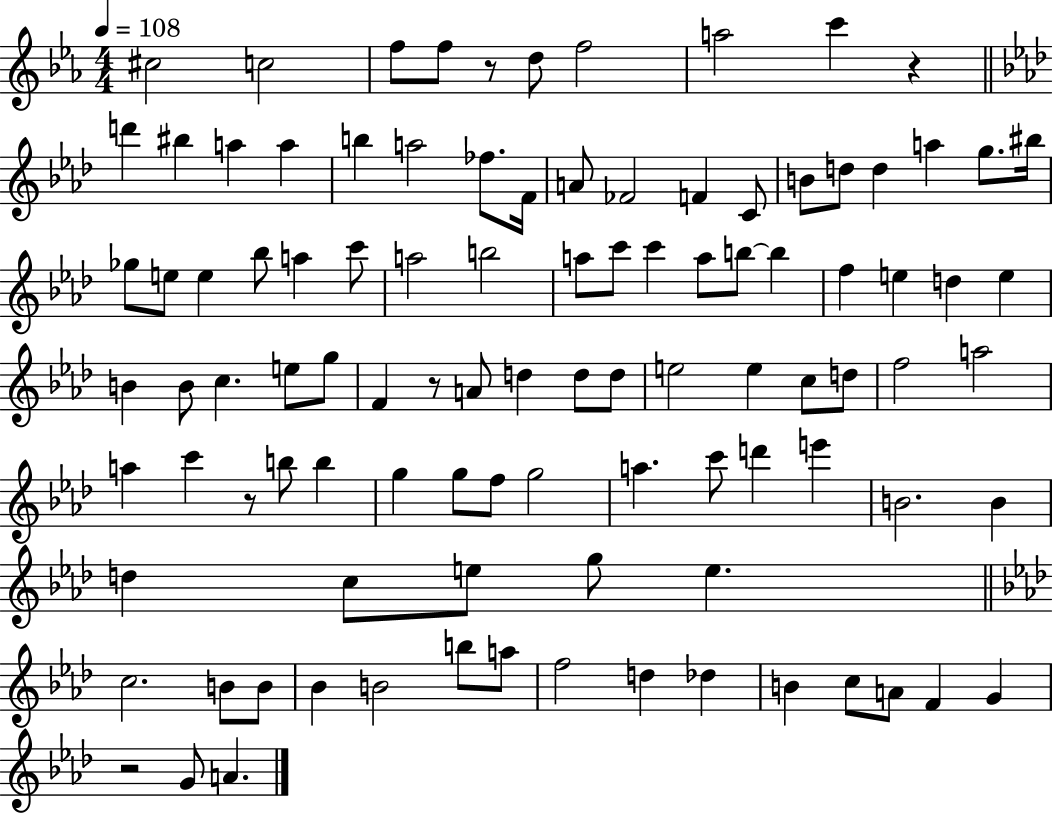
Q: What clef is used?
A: treble